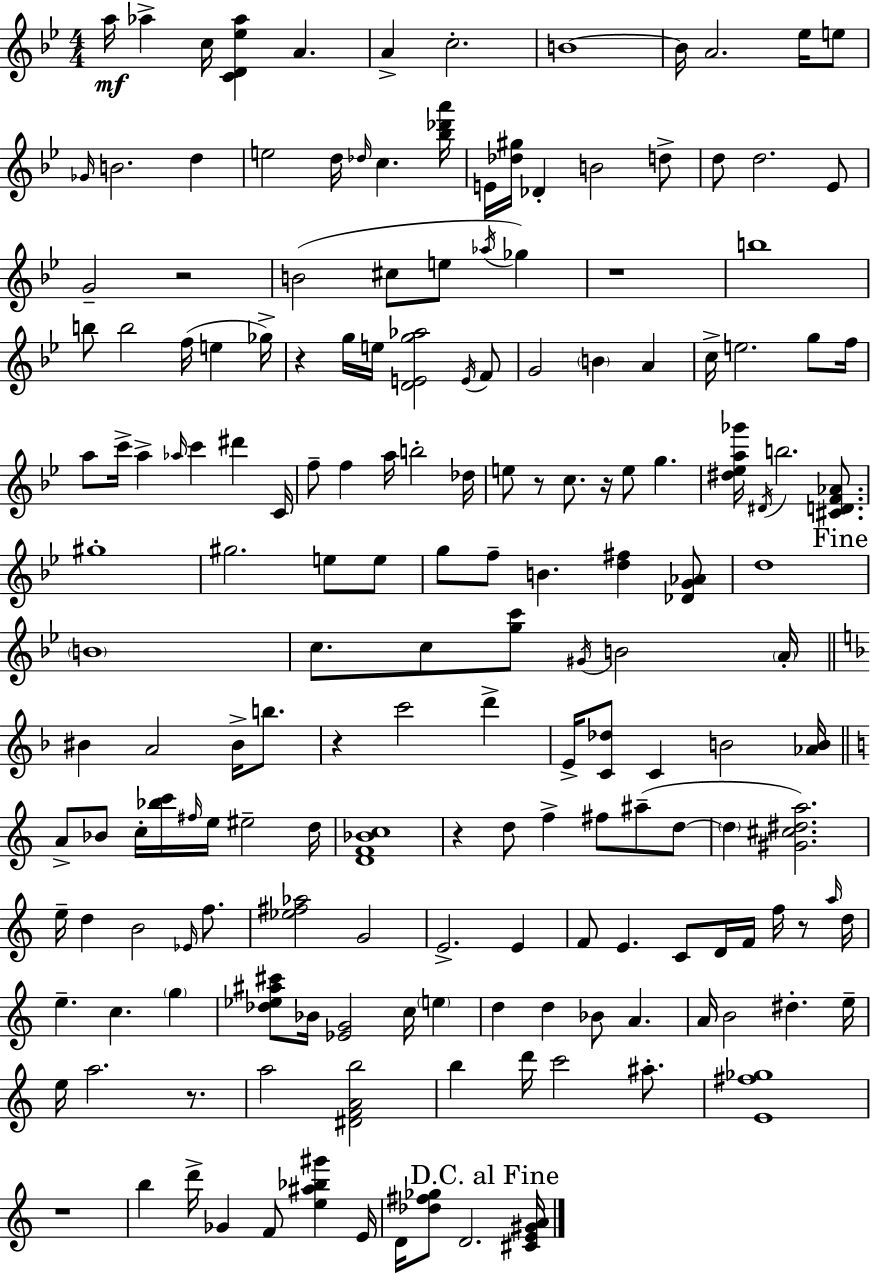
X:1
T:
M:4/4
L:1/8
K:Bb
!mf!a/2 !accent!_a2 c/2 [CDe_a]2 =A3 | !accent!A2 .c6 | =B8- | =B/2 A6 e/2 =e |
{_G/2} =B6 d2 | =e4 d/2 {_d/2} c3 [b_d'a']/2 | =E/2 [_d^g]/2 ._D2 =B4 !accent!=d | d d6 E |
!tenuto!G4 z4 | (=B4 ^c =e {/_a/2} _g2) | z8 | =b8 |
=b =b4 (f/2 =e2 !accent!_g/2) | z2 g/2 =e/2 [D=Eg_a]4 {/=E/2} F | G4 =B2 A2 | !accent!c/2 =e6 g f/2 |
a !accent!c'/2 !accent!a2 {_a/2} c'2 ^d'2 C/2 | !tenuto!f f2 a/2 .=b4 _d/2 | =e z c3/2 z/2 =e g3 | [^dea_g']/2 {/^D/2} =b6 [^C=DF_A]3/2 |
.^g8 | ^g6 =e =e | g !tenuto!f =B3 [d^f]2 [_DG_A] | d8 "^Fine"|
=B8 | c3/2 c [gc'] {/^G/2} =B4 .A/2 ||
K:Dm
^B2 A4 !accent!^B/2 =b3/2 | z2 c'4 !accent!d'2 | !accent!E/2 [C_d] C2 =B4 [_A=B]/2 ||
K:C
!accent!A _B .c/2 [_bc']/2 {^f/2} e/2 !tenuto!^e4 d/2 | [DF_Bc]8 | z2 d !accent!f2 ^f (!tenuto!^a d- | d2 [^G^c^da]6) |
!tenuto!e/2 d2 B4 {_E/2} f3/2 | [_e^f_a]4 G4 | !accent!E6 E2 | F E3 C D/2 F/2 f/2 z {a/2} d/2 |
!tenuto!e3 c3 g2 | [_d_e^a^c'] _B/2 [_EG]4 =c/2 =e2 | d2 d2 _B A3 | A/2 B4 .^d3 !tenuto!e/2 |
e/2 a6 z3/2 | a4 [^DFAb]4 | b2 d'/2 c'4 .^a3/2 | [E^f_g]8 |
z8 | b2 !accent!d'/2 _G2 F [e^a_b^g']2 E/2 | D/2 [_d^f_g] =D6 [^CE^GA]/2 "^D.C. al Fine"|]